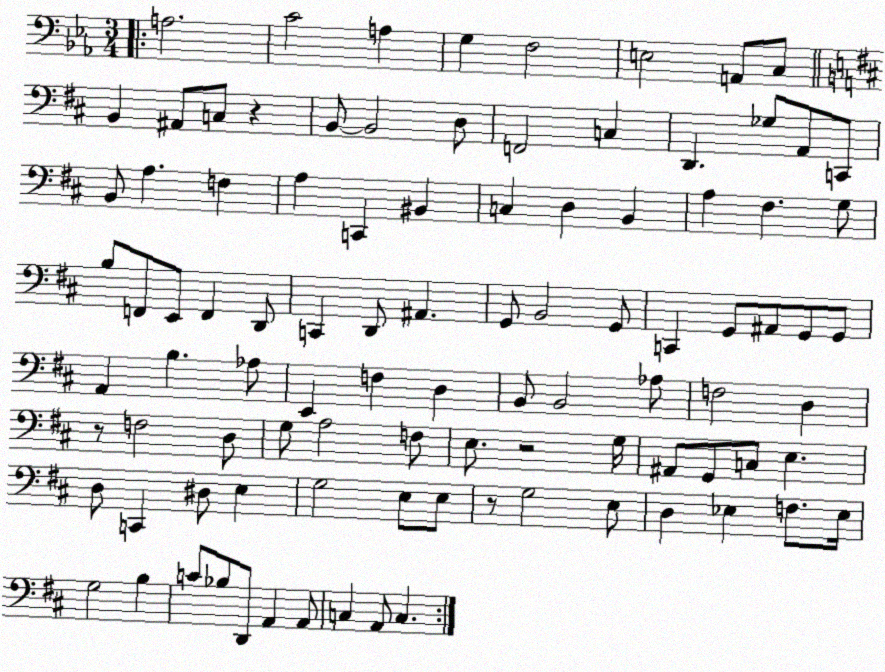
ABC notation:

X:1
T:
M:3/4
L:1/8
K:Eb clef=bass
|: =A,6 | C4 =A,2 | G,2 F,4 | =E,4 =A,, C, ||
K:D clef=bass
B,,2 ^A,, =C, z2 | B,,- B,,4 D, | =F,,4 =C,2 | D,,3 _G, A,, =C,, |
B,, A,3 =F,2 | A,2 =C,,2 ^B,,2 | =C,2 D,2 B,,2 | A,2 F,3 G, |
B, =F,, E,, =F,,2 D,, | =C,,2 D,, ^A,,3 | G,, B,,4 G,, | =C,,2 G,, ^A,, G,, G,, |
A,,2 B,3 _A, | E,,2 =F,2 D,2 | B,, B,,4 _A, | =F,4 D,2 |
z =F,4 D, | G, A,4 =F, | E,3/2 z4 G,/2 | ^A,, G,, =C, E,3 |
D, =C,,2 ^D, E,2 | G,4 E, E, | z G,4 E, | D,2 _E,2 =F,3/2 _E,/2 |
G,4 B,2 | =C _B, D,, A,,2 A,, | =C,2 A,, =C,3 :|